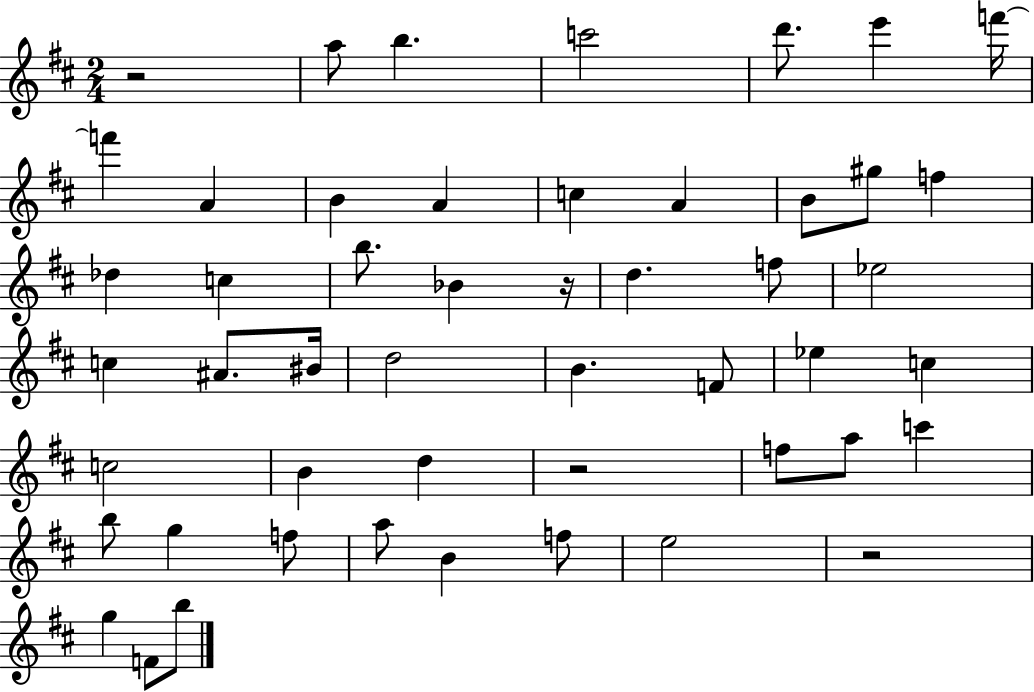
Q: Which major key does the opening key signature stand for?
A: D major